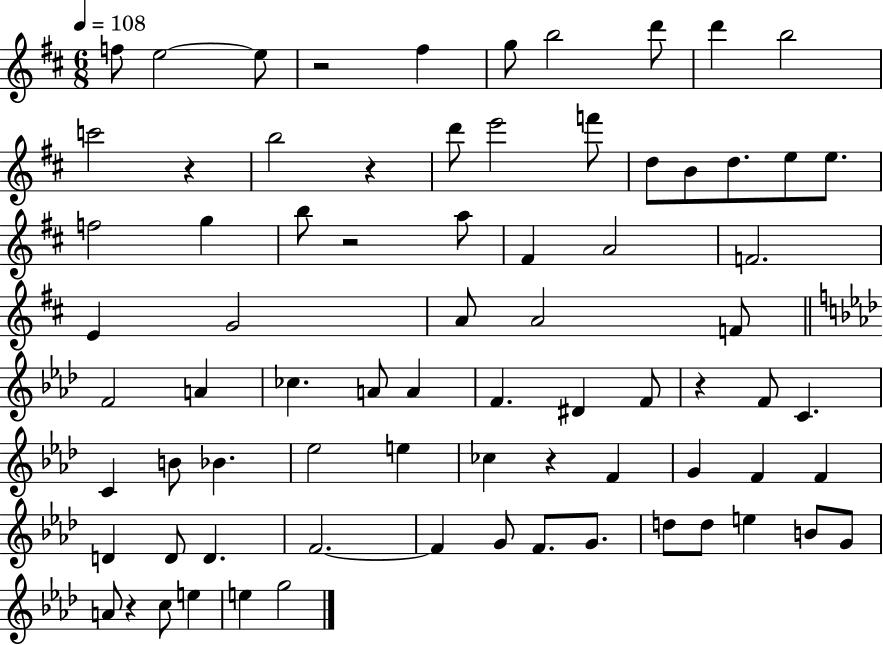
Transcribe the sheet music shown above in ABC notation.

X:1
T:
M:6/8
L:1/8
Q:1/4=108
K:D
=f e4- e | z4 f2 | g b4 d' | d'2 b4 |
=c'4 z2 | b4 z2 | d' e'4 =f' | d B d3/2 e e3/2 |
=f4 g2 | b z4 a | F2 A4 | =F6 |
E2 G4 | A A4 =F ||
K:Fm
F4 =A2 | _c3 =A =A2 | F3 ^D2 F | z2 F C3 |
C2 =B _B3 | e4 =e2 | _c2 z2 F2 | G2 F2 F2 |
=D2 =D =D3 | F6- | F2 G F3/2 G3/2 | =d =d =e2 =B G |
=A z2 c =e2 | =e2 g4 |]